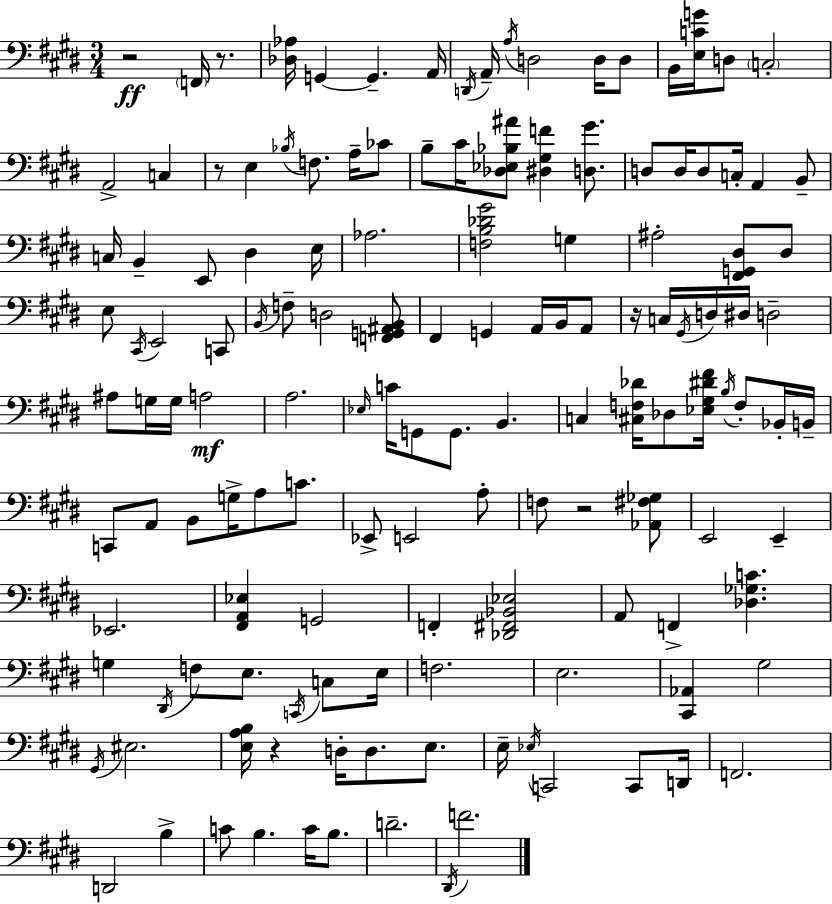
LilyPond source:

{
  \clef bass
  \numericTimeSignature
  \time 3/4
  \key e \major
  r2\ff \parenthesize f,16 r8. | <des aes>16 g,4~ g,4.-- a,16 | \acciaccatura { d,16 } a,16-- \acciaccatura { a16 } d2 d16 d8 | b,16 <e c' g'>16 d8 \parenthesize c2-. | \break a,2-> c4 | r8 e4 \acciaccatura { bes16 } f8. a16-- ces'8 | b8-- cis'16 <des ees bes ais'>8 <dis gis f'>4 <d gis'>8. | d8 d16 d8 c16-. a,4 b,8-- | \break c16 b,4-- e,8 dis4 e16 | aes2. | <f b des' gis'>2 g4 | ais2-. <fis, g, dis>8 dis8 | \break e8 \acciaccatura { cis,16 } e,2 c,8 | \acciaccatura { b,16 } f8-- d2 <f, g, ais, b,>8 | fis,4 g,4 a,16 b,16 a,8 | r16 c16 \acciaccatura { gis,16 } d16 dis16 d2-- | \break ais8 g16 g16 a2\mf | a2. | \grace { ees16 } c'16 g,8 g,8. b,4. | c4 <cis f des'>16 des8 <ees gis dis' fis'>16 \acciaccatura { b16 } f8-. bes,16-. b,16-- | \break c,8 a,8 b,8 g16-> a8 c'8. | ees,8-> e,2 a8-. | f8 r2 <aes, fis ges>8 | e,2 e,4-- | \break ees,2. | <fis, a, ees>4 g,2 | f,4-. <des, fis, bes, ees>2 | a,8 f,4-> <des ges c'>4. | \break g4 \acciaccatura { dis,16 } f8 e8. \acciaccatura { c,16 } c8 e16 | f2. | e2. | <cis, aes,>4 gis2 | \break \acciaccatura { gis,16 } eis2. | <e a b>16 r4 d16-. d8. e8. | e16-- \acciaccatura { ees16 } c,2 c,8 d,16 | f,2. | \break d,2 b4-> | c'8 b4. c'16 b8. | d'2.-- | \acciaccatura { dis,16 } f'2. | \break \bar "|."
}